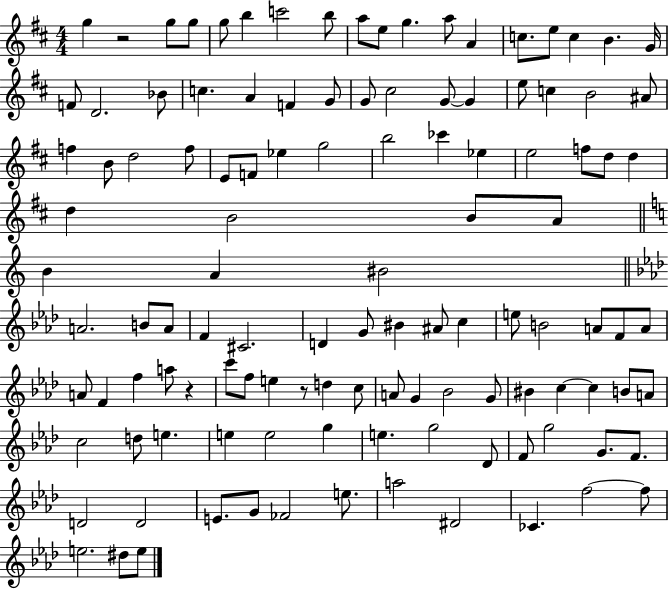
G5/q R/h G5/e G5/e G5/e B5/q C6/h B5/e A5/e E5/e G5/q. A5/e A4/q C5/e. E5/e C5/q B4/q. G4/s F4/e D4/h. Bb4/e C5/q. A4/q F4/q G4/e G4/e C#5/h G4/e G4/q E5/e C5/q B4/h A#4/e F5/q B4/e D5/h F5/e E4/e F4/e Eb5/q G5/h B5/h Cb6/q Eb5/q E5/h F5/e D5/e D5/q D5/q B4/h B4/e A4/e B4/q A4/q B#4/h A4/h. B4/e A4/e F4/q C#4/h. D4/q G4/e B#4/q A#4/e C5/q E5/e B4/h A4/e F4/e A4/e A4/e F4/q F5/q A5/e R/q C6/e F5/e E5/q R/e D5/q C5/e A4/e G4/q Bb4/h G4/e B#4/q C5/q C5/q B4/e A4/e C5/h D5/e E5/q. E5/q E5/h G5/q E5/q. G5/h Db4/e F4/e G5/h G4/e. F4/e. D4/h D4/h E4/e. G4/e Fb4/h E5/e. A5/h D#4/h Cb4/q. F5/h F5/e E5/h. D#5/e E5/e